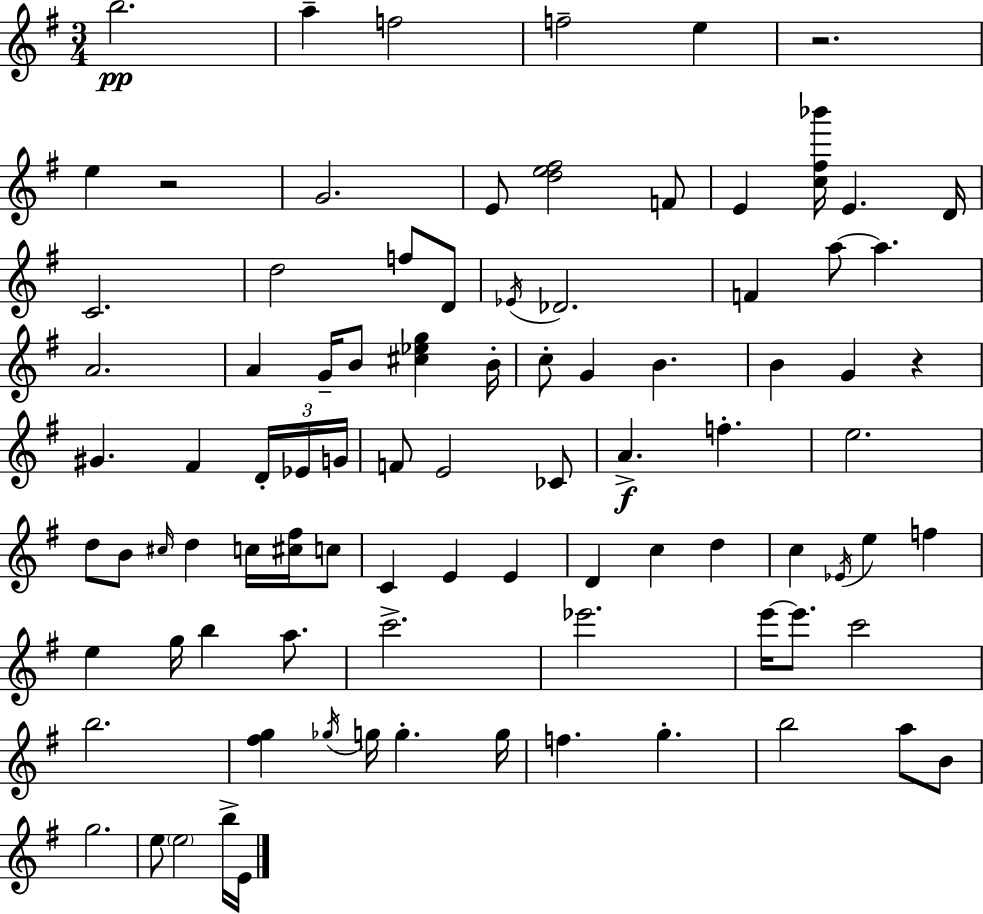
{
  \clef treble
  \numericTimeSignature
  \time 3/4
  \key e \minor
  b''2.\pp | a''4-- f''2 | f''2-- e''4 | r2. | \break e''4 r2 | g'2. | e'8 <d'' e'' fis''>2 f'8 | e'4 <c'' fis'' bes'''>16 e'4. d'16 | \break c'2. | d''2 f''8 d'8 | \acciaccatura { ees'16 } des'2. | f'4 a''8~ a''4. | \break a'2. | a'4 g'16-- b'8 <cis'' ees'' g''>4 b'16-. | c''8-. g'4 b'4. | b'4 g'4 r4 | \break gis'4. fis'4 \tuplet 3/2 { d'16-. ees'16 g'16 } | f'8 e'2 ces'8 | a'4.->\f f''4.-. | e''2. | \break d''8 b'8 \grace { cis''16 } d''4 c''16 <cis'' fis''>16 c''8 | c'4 e'4 e'4 | d'4 c''4 d''4 | c''4 \acciaccatura { ees'16 } e''4 f''4 | \break e''4 g''16 b''4 a''8. | c'''2.-> | ees'''2. | e'''16~ e'''8. c'''2 | \break b''2. | <fis'' g''>4 \acciaccatura { ges''16 } g''16 g''4.-. g''16 | f''4. g''4.-. | b''2 a''8 b'8 | \break g''2. | e''8 \parenthesize e''2 b''16-> e'16 | \bar "|."
}